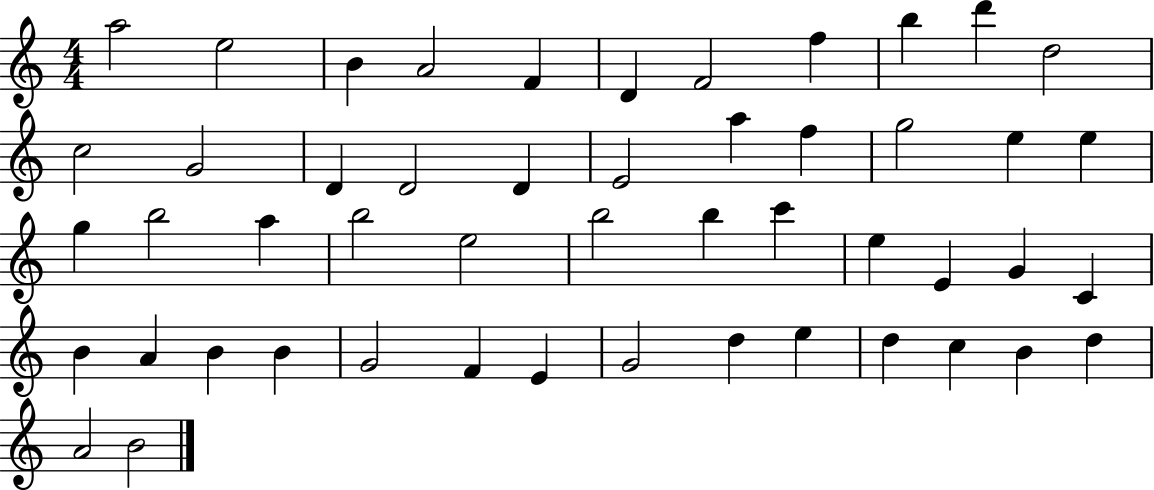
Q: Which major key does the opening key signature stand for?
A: C major